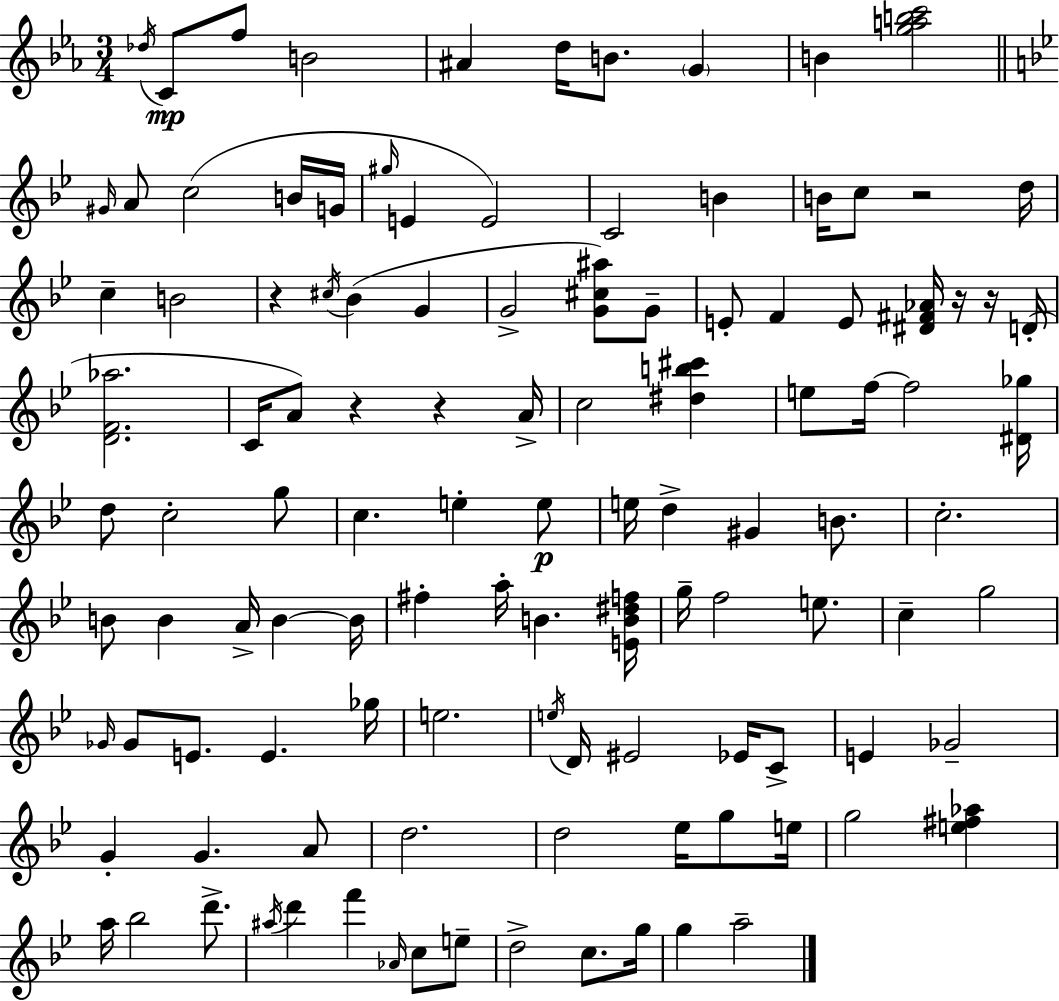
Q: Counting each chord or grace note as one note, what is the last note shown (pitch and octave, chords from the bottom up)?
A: A5